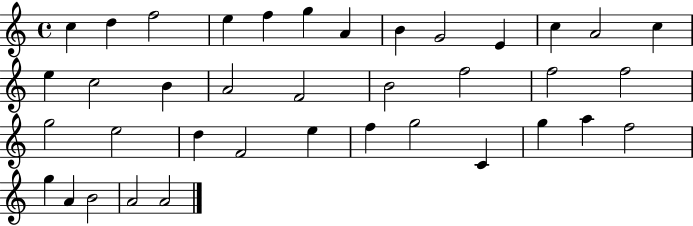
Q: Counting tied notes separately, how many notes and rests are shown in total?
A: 38